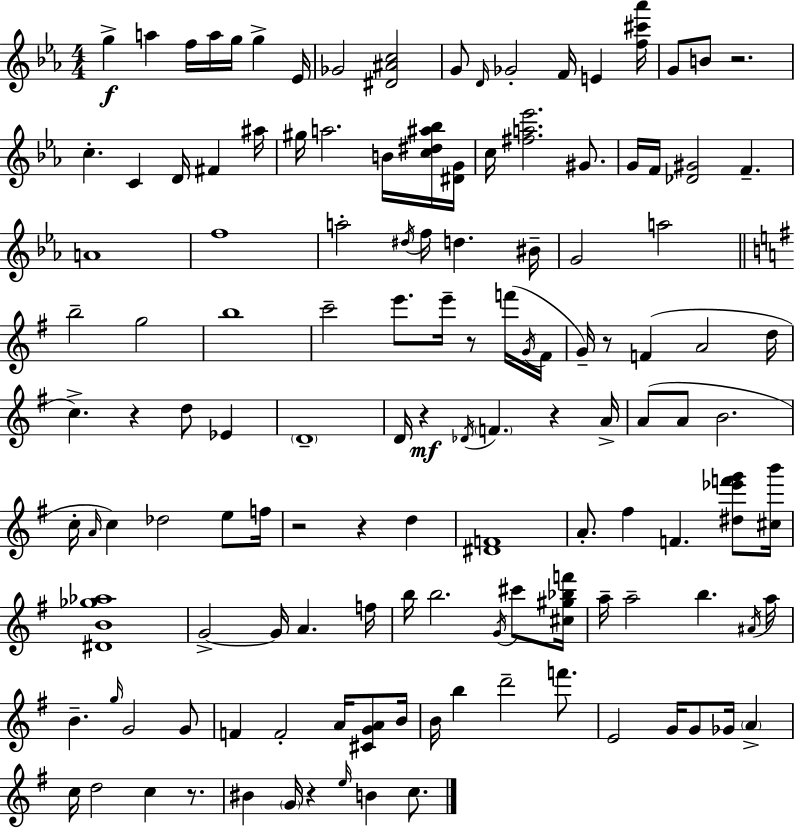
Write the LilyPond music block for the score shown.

{
  \clef treble
  \numericTimeSignature
  \time 4/4
  \key c \minor
  g''4->\f a''4 f''16 a''16 g''16 g''4-> ees'16 | ges'2 <dis' ais' c''>2 | g'8 \grace { d'16 } ges'2-. f'16 e'4 <f'' cis''' aes'''>16 | g'8 b'8 r2. | \break c''4.-. c'4 d'16 fis'4 ais''16 | gis''16 a''2. b'16 <c'' dis'' ais'' bes''>16 <dis' g'>16 | c''16 <fis'' a'' ees'''>2. gis'8. | g'16 f'16 <des' gis'>2 f'4.-- | \break a'1 | f''1 | a''2-. \acciaccatura { dis''16 } f''16 d''4. bis'16-- | g'2 a''2 | \break \bar "||" \break \key g \major b''2-- g''2 | b''1 | c'''2-- e'''8. e'''16-- r8 f'''16( \acciaccatura { g'16 } fis'16 | g'16--) r8 f'4( a'2 d''16 | \break c''4.->) r4 d''8 ees'4 | \parenthesize d'1-- | d'16 r4\mf \acciaccatura { des'16 } \parenthesize f'4. r4 a'16-> | a'8( a'8 b'2. | \break c''16-. \grace { a'16 } c''4) des''2 e''8 f''16 | r2 r4 d''4 | <dis' f'>1 | a'8.-. fis''4 f'4. <dis'' ees''' f''' g'''>8 <cis'' b'''>16 | \break <dis' b' ges'' aes''>1 | g'2->~ g'16 a'4. f''16 | b''16 b''2. \acciaccatura { g'16 } cis'''8 <cis'' gis'' bes'' f'''>16 | a''16-- a''2-- b''4. \acciaccatura { ais'16 } a''16 | \break b'4.-- \grace { g''16 } g'2 g'8 | f'4 f'2-. a'16 <cis' g' a'>8 b'16 | b'16 b''4 d'''2-- f'''8. | e'2 g'16 g'8 ges'16 \parenthesize a'4-> | \break c''16 d''2 c''4 r8. | bis'4 \parenthesize g'16 r4 \grace { e''16 } b'4 c''8. | \bar "|."
}